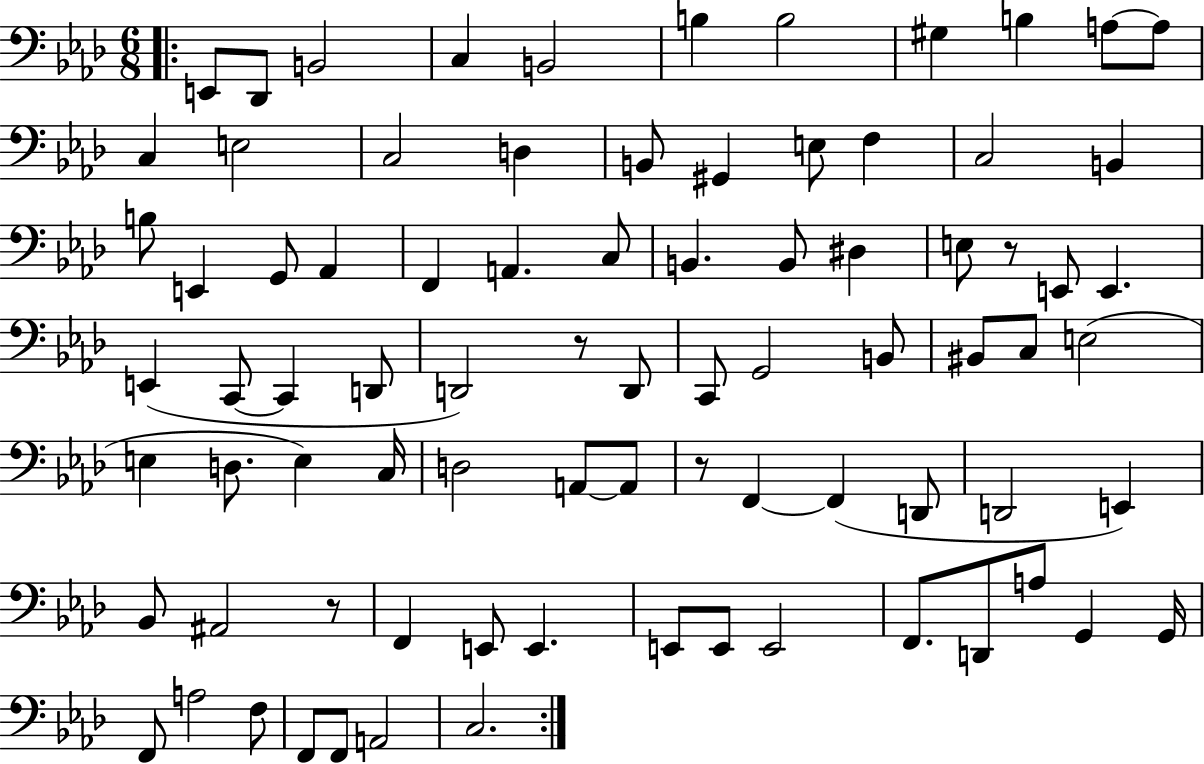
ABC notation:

X:1
T:
M:6/8
L:1/8
K:Ab clef=bass
|: =E,, D,, =B,,4 | C,2 =B,,4 | =B,2 =B,4 | ^G,2 =B,2 =A,- =A, |
C,2 =E,4 | C,4 =D,2 | =B,, ^G,,2 =E, F,2 | C,4 =B,,2 |
=B, =E,,2 G,, A,,2 | F,,2 =A,,3 C, | =B,,3 =B,, ^D,2 | =E, z =E,, =E,,3 |
(=E,,2 C,,- C,,2 =D,, | =D,,4) z =D,, | C,, G,,4 =B,, | ^B,, C, (=E,4 |
=E,2 =D,3/2 =E,2) C,/2 | =D,4 =A,,- =A,, | z F,,2- (F,,2 =D,, | =D,,4 =E,,2) |
B,, ^A,,4 z | F,,2 =E,, =E,,3 | =E,, =E,, =E,,4 | F,,3/2 =D,, =A, G,,2 G,,/2 |
F,, =A,4 F, | F,, F,, =A,,4 | C,6 :|